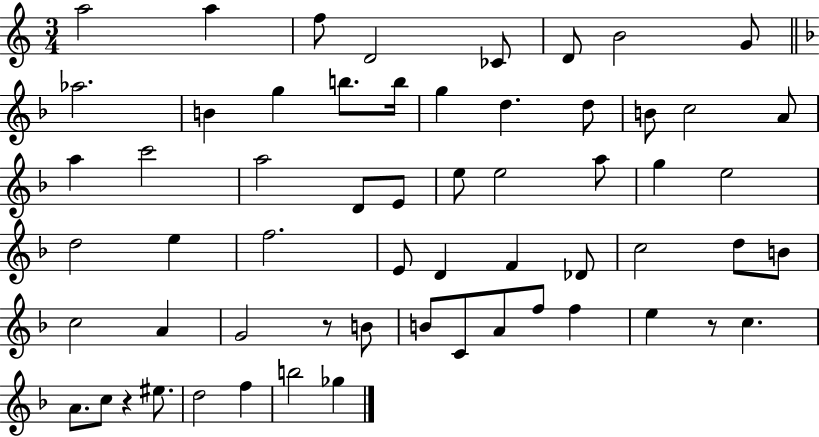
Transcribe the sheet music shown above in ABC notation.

X:1
T:
M:3/4
L:1/8
K:C
a4 a2 | f D4 _C | D B4 G ||
K:F
_a6 | =B2 g2 =b3/2 =b/2 | g2 d3 d | =B c4 A |
a2 c'4 | a4 D E | e e4 a | g2 e4 |
d4 e2 | f6 | E D2 F2 _D | c4 d =B |
c4 A2 | G4 z =B | =B C A f f2 | e2 z c3 |
A3/2 c z2 ^e3/2 | d4 f2 | =b4 _g2 |]